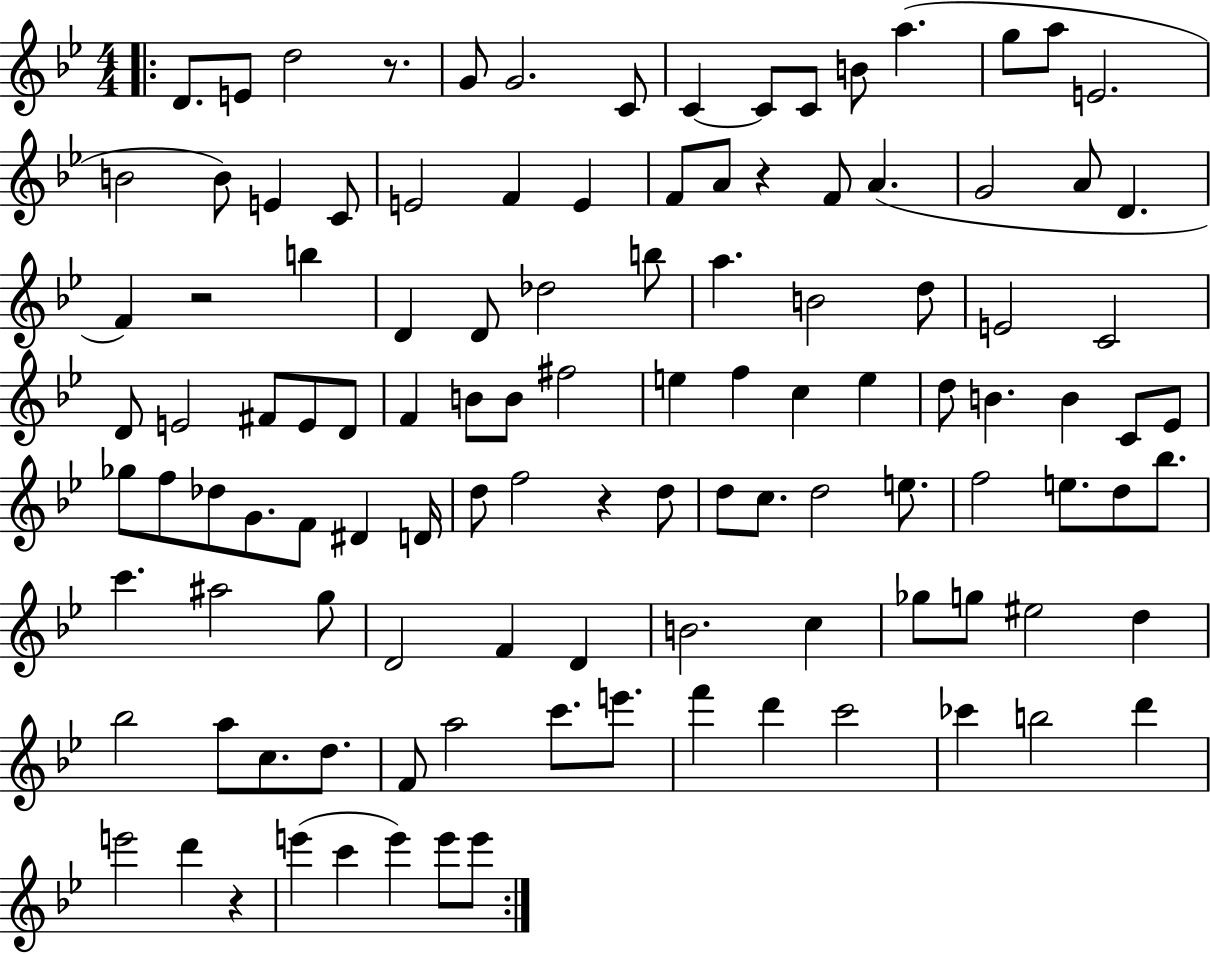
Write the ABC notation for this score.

X:1
T:
M:4/4
L:1/8
K:Bb
|: D3/2 =E d4 z3/2 | G G6 C | C2- C C =B (a3 | g a =E6 |
=B4 =B) =E2 C | =E4 F2 =E2 | F A z2 F (A3 | G4 A D3 |
F2) z4 =b2 | D2 D _d4 =b | a3 =B4 d | =E4 C4 |
D =E4 ^F =E D | F2 =B =B ^f4 | =e2 f2 c2 =e2 | d =B3 =B2 C E |
_g f _d =G3/2 F ^D2 =D/2 | d f4 z2 d | d c3/2 d4 =e3/2 | f4 =e3/2 d b3/2 |
c'3 ^a4 g | D4 F2 D2 | =B6 c2 | _g =g ^e4 d2 |
b4 a c3/2 d3/2 | F a4 c'3/2 =e'3/2 | f'2 d'2 c'4 | _c'2 =b4 d'2 |
=e'4 d'2 z2 | (=e'2 c'2 =e'2) =e' =e' :|